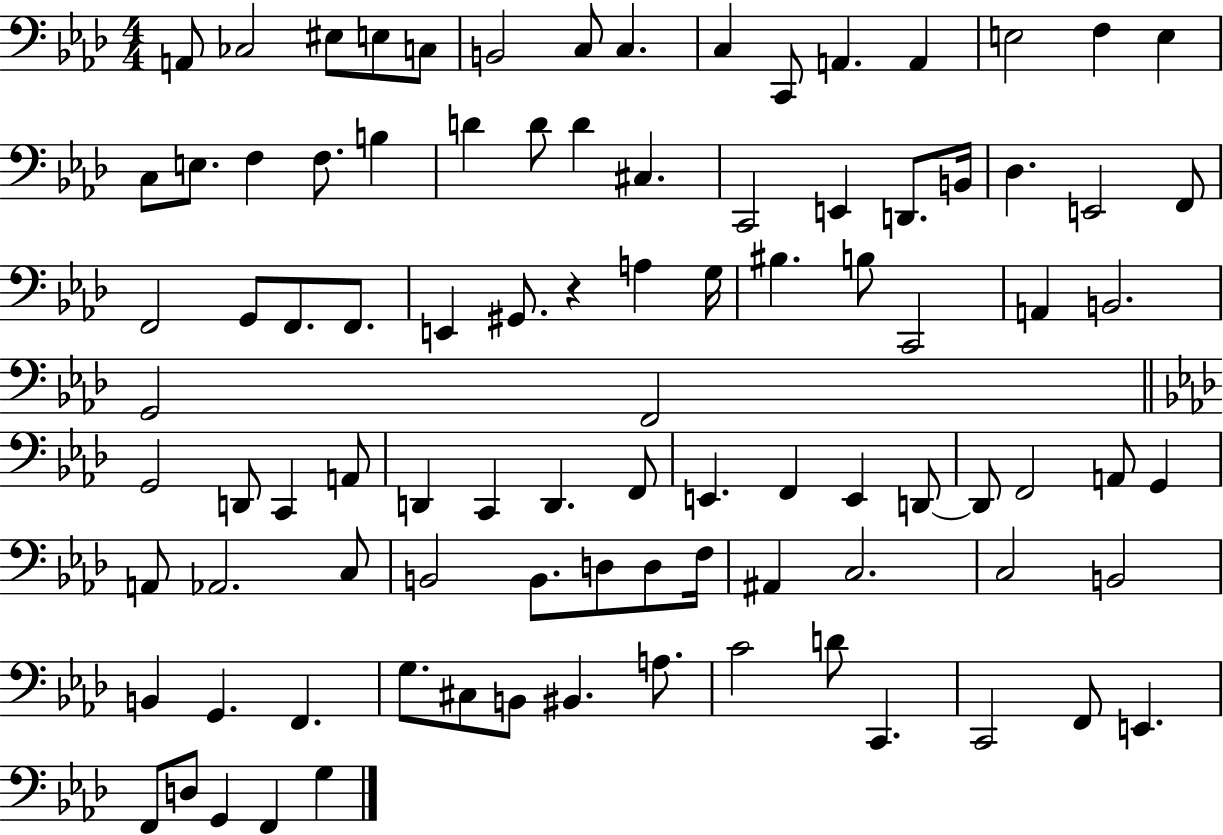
X:1
T:
M:4/4
L:1/8
K:Ab clef=bass
=A,, _C,4 ^E, =E, =C, | =B,,4 C, C,3 | C,2 C,, =A,,3 =A,,2 | =E,4 F,2 =E,2 |
C, =E,3/2 F,2 F,3/2 =B,2 | =D2 =D =D2 ^C,3 | C,,4 =E,,2 =D,,3/2 =B,,/2 | D,3 =E,,4 F,, |
F,,4 G,, F,,3/2 F,,3/2 | =E,,2 ^G,,3/2 z2 =A,2 =G,/2 | ^B,3 =B, C,,4 | =A,,2 =B,,6 |
G,,4 F,,4 ||
K:Ab clef=bass
G,,4 =D,, C,,2 =A,, | =D,,2 C,,2 =D,,3 F,, | =E,,3 F,,2 =E,,2 =D,,- | =D,, F,,4 =A,, G,,2 |
=A,, _A,,6 C, | =B,,4 =B,,3/2 =D, =D, F,/2 | ^A,,2 C,6 | C,4 =B,,4 |
=B,,2 G,,3 F,,3 | G,3/2 ^C, =B,, ^B,,3 =A,3/2 | C4 =D C,,3 | C,,4 F,, =E,,3 |
F,, =D, G,,2 F,,2 G,2 |]